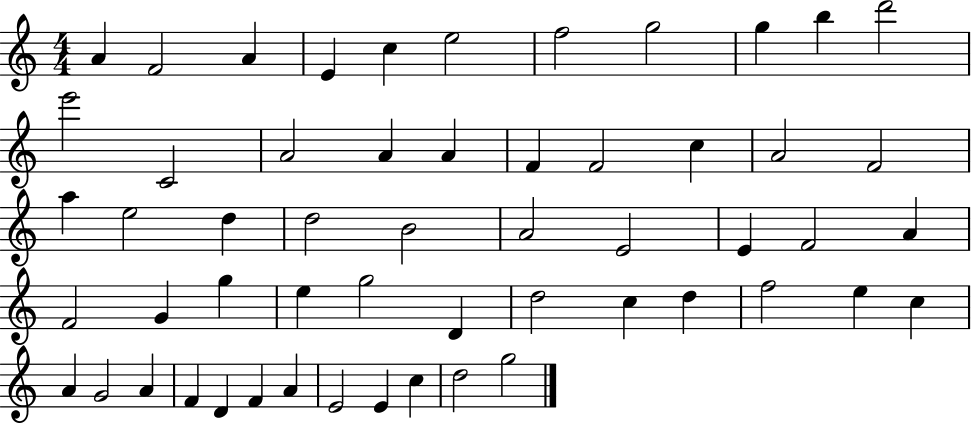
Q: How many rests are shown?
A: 0